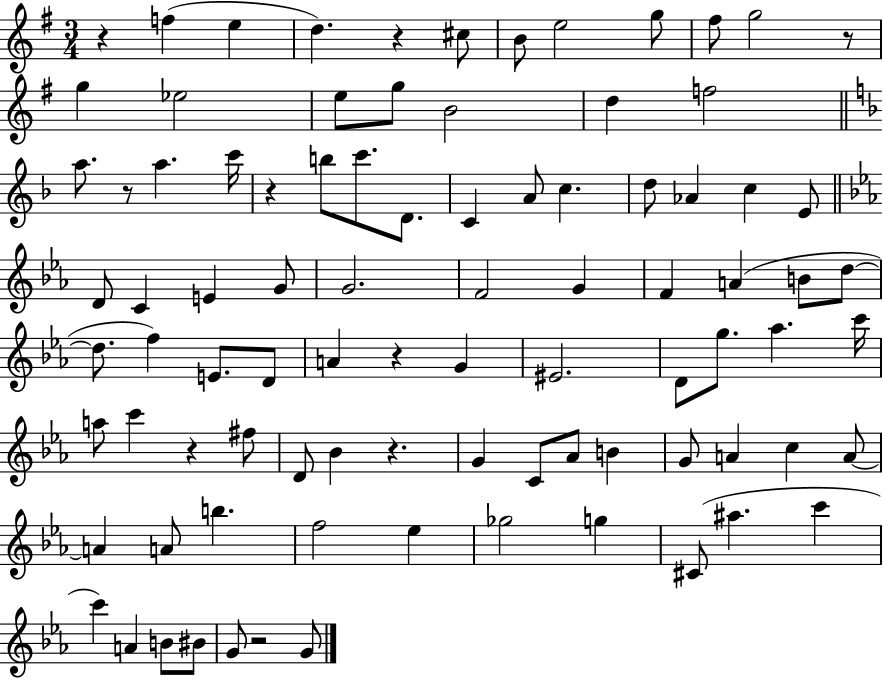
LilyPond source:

{
  \clef treble
  \numericTimeSignature
  \time 3/4
  \key g \major
  r4 f''4( e''4 | d''4.) r4 cis''8 | b'8 e''2 g''8 | fis''8 g''2 r8 | \break g''4 ees''2 | e''8 g''8 b'2 | d''4 f''2 | \bar "||" \break \key f \major a''8. r8 a''4. c'''16 | r4 b''8 c'''8. d'8. | c'4 a'8 c''4. | d''8 aes'4 c''4 e'8 | \break \bar "||" \break \key ees \major d'8 c'4 e'4 g'8 | g'2. | f'2 g'4 | f'4 a'4( b'8 d''8~ | \break d''8. f''4) e'8. d'8 | a'4 r4 g'4 | eis'2. | d'8 g''8. aes''4. c'''16 | \break a''8 c'''4 r4 fis''8 | d'8 bes'4 r4. | g'4 c'8 aes'8 b'4 | g'8 a'4 c''4 a'8~ | \break a'4 a'8 b''4. | f''2 ees''4 | ges''2 g''4 | cis'8( ais''4. c'''4 | \break c'''4) a'4 b'8 bis'8 | g'8 r2 g'8 | \bar "|."
}